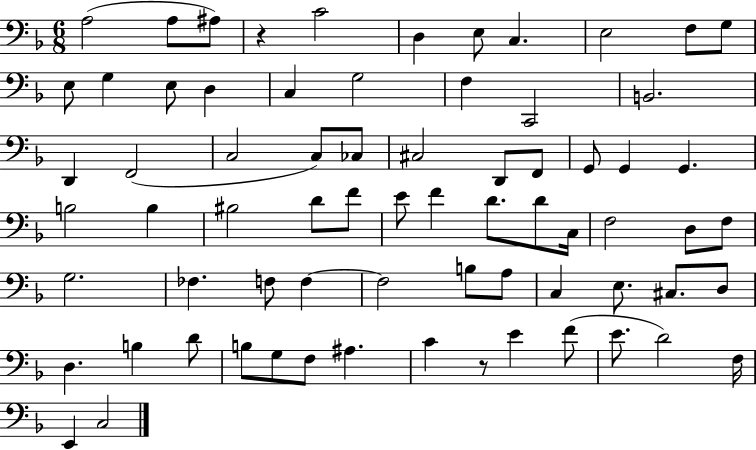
{
  \clef bass
  \numericTimeSignature
  \time 6/8
  \key f \major
  a2( a8 ais8) | r4 c'2 | d4 e8 c4. | e2 f8 g8 | \break e8 g4 e8 d4 | c4 g2 | f4 c,2 | b,2. | \break d,4 f,2( | c2 c8) ces8 | cis2 d,8 f,8 | g,8 g,4 g,4. | \break b2 b4 | bis2 d'8 f'8 | e'8 f'4 d'8. d'8 c16 | f2 d8 f8 | \break g2. | fes4. f8 f4~ | f2 b8 a8 | c4 e8. cis8. d8 | \break d4. b4 d'8 | b8 g8 f8 ais4. | c'4 r8 e'4 f'8( | e'8. d'2) f16 | \break e,4 c2 | \bar "|."
}